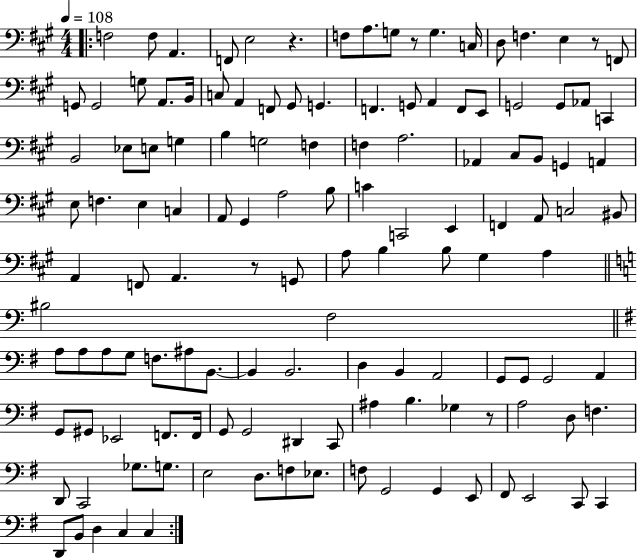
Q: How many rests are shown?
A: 5